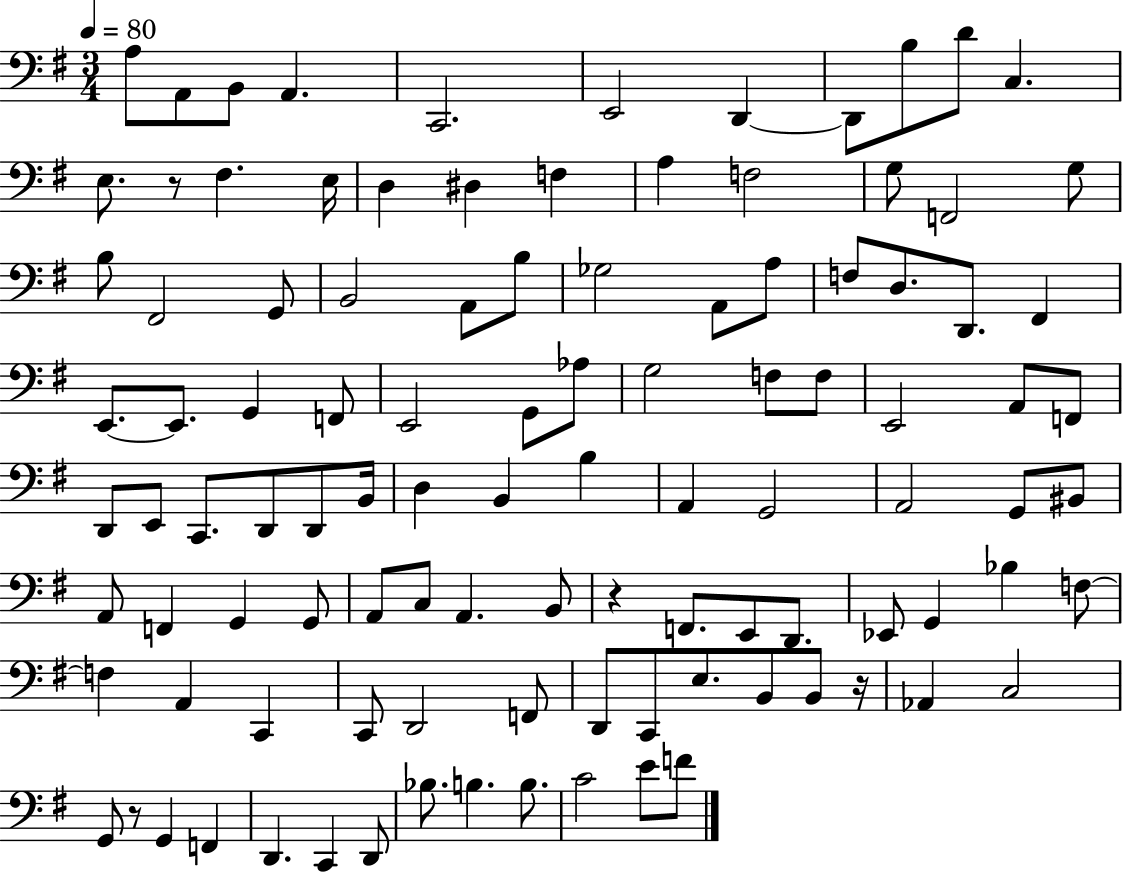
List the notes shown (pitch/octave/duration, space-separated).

A3/e A2/e B2/e A2/q. C2/h. E2/h D2/q D2/e B3/e D4/e C3/q. E3/e. R/e F#3/q. E3/s D3/q D#3/q F3/q A3/q F3/h G3/e F2/h G3/e B3/e F#2/h G2/e B2/h A2/e B3/e Gb3/h A2/e A3/e F3/e D3/e. D2/e. F#2/q E2/e. E2/e. G2/q F2/e E2/h G2/e Ab3/e G3/h F3/e F3/e E2/h A2/e F2/e D2/e E2/e C2/e. D2/e D2/e B2/s D3/q B2/q B3/q A2/q G2/h A2/h G2/e B#2/e A2/e F2/q G2/q G2/e A2/e C3/e A2/q. B2/e R/q F2/e. E2/e D2/e. Eb2/e G2/q Bb3/q F3/e F3/q A2/q C2/q C2/e D2/h F2/e D2/e C2/e E3/e. B2/e B2/e R/s Ab2/q C3/h G2/e R/e G2/q F2/q D2/q. C2/q D2/e Bb3/e. B3/q. B3/e. C4/h E4/e F4/e